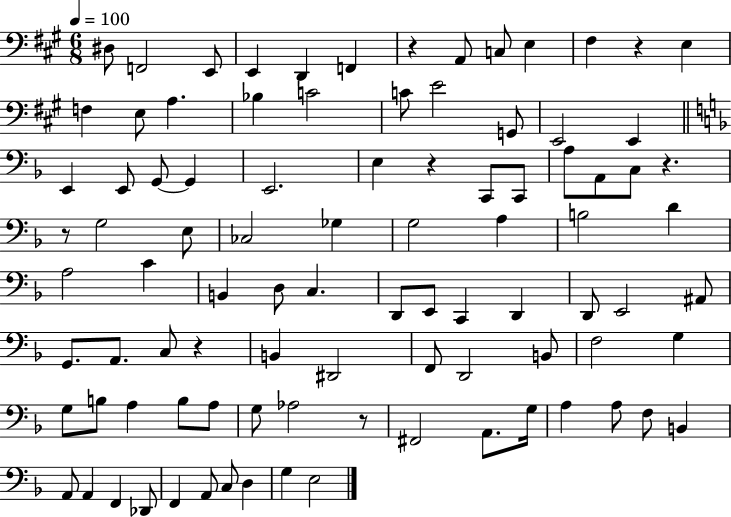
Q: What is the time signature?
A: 6/8